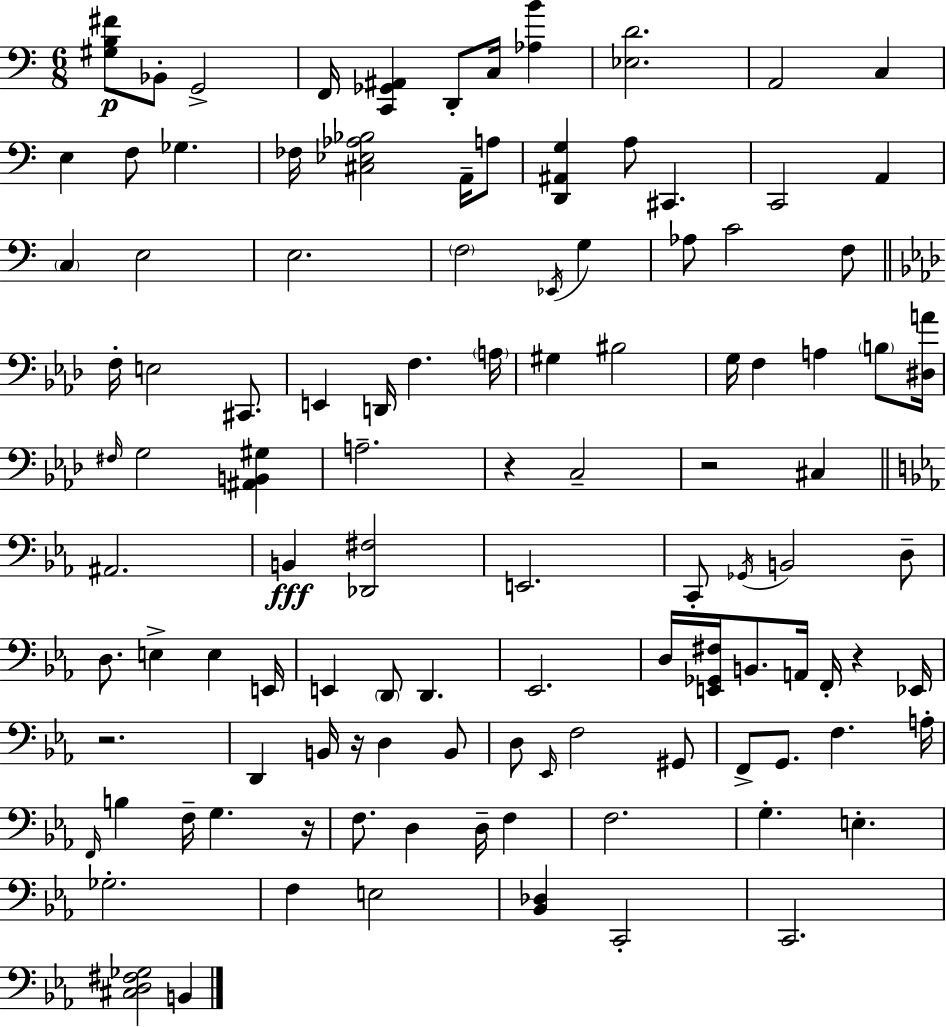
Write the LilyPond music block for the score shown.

{
  \clef bass
  \numericTimeSignature
  \time 6/8
  \key a \minor
  <gis b fis'>8\p bes,8-. g,2-> | f,16 <c, ges, ais,>4 d,8-. c16 <aes b'>4 | <ees d'>2. | a,2 c4 | \break e4 f8 ges4. | fes16 <cis ees aes bes>2 a,16-- a8 | <d, ais, g>4 a8 cis,4. | c,2 a,4 | \break \parenthesize c4 e2 | e2. | \parenthesize f2 \acciaccatura { ees,16 } g4 | aes8 c'2 f8 | \break \bar "||" \break \key aes \major f16-. e2 cis,8. | e,4 d,16 f4. \parenthesize a16 | gis4 bis2 | g16 f4 a4 \parenthesize b8 <dis a'>16 | \break \grace { fis16 } g2 <ais, b, gis>4 | a2.-- | r4 c2-- | r2 cis4 | \break \bar "||" \break \key c \minor ais,2. | b,4\fff <des, fis>2 | e,2. | c,8-. \acciaccatura { ges,16 } b,2 d8-- | \break d8. e4-> e4 e,16 | e,4 \parenthesize d,8 d,4. | ees,2. | d16 <e, ges, fis>16 b,8. a,16 f,16-. r4 ees,16 | \break r2. | d,4 b,16 r16 d4 b,8 | d8 \grace { ees,16 } f2 gis,8 | f,8-> g,8. f4. a16-. | \break \grace { f,16 } b4 f16-- g4. r16 | f8. d4 d16-- f4 | f2. | g4.-. e4.-. | \break ges2.-. | f4 e2 | <bes, des>4 c,2-. | c,2. | \break <cis d fis ges>2 b,4 | \bar "|."
}